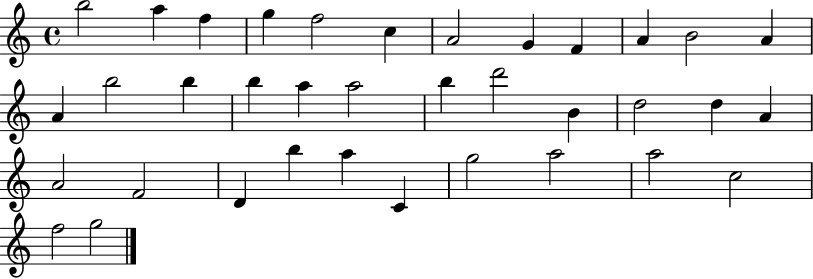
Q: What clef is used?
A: treble